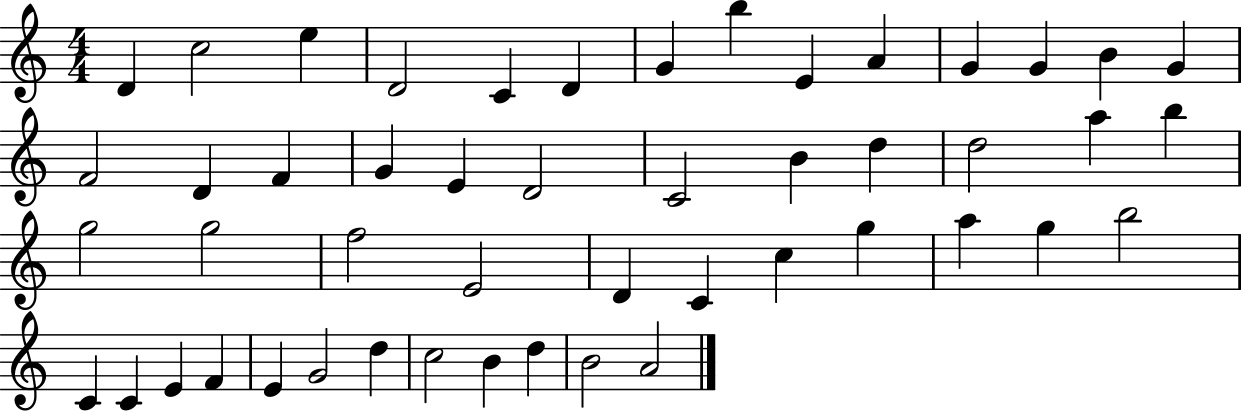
X:1
T:
M:4/4
L:1/8
K:C
D2 c4 e2 | D4 C2 D2 | G2 b2 E2 A2 | G2 G2 B2 G2 |
F4 D2 F2 | G2 E2 D4 | C4 B2 d2 | d4 a2 b2 |
g4 g4 | f4 E4 | D2 C2 c2 g2 | a2 g2 b4 |
C2 C2 E2 F2 | E2 G4 d2 | c4 B2 d2 | B4 A4 |]